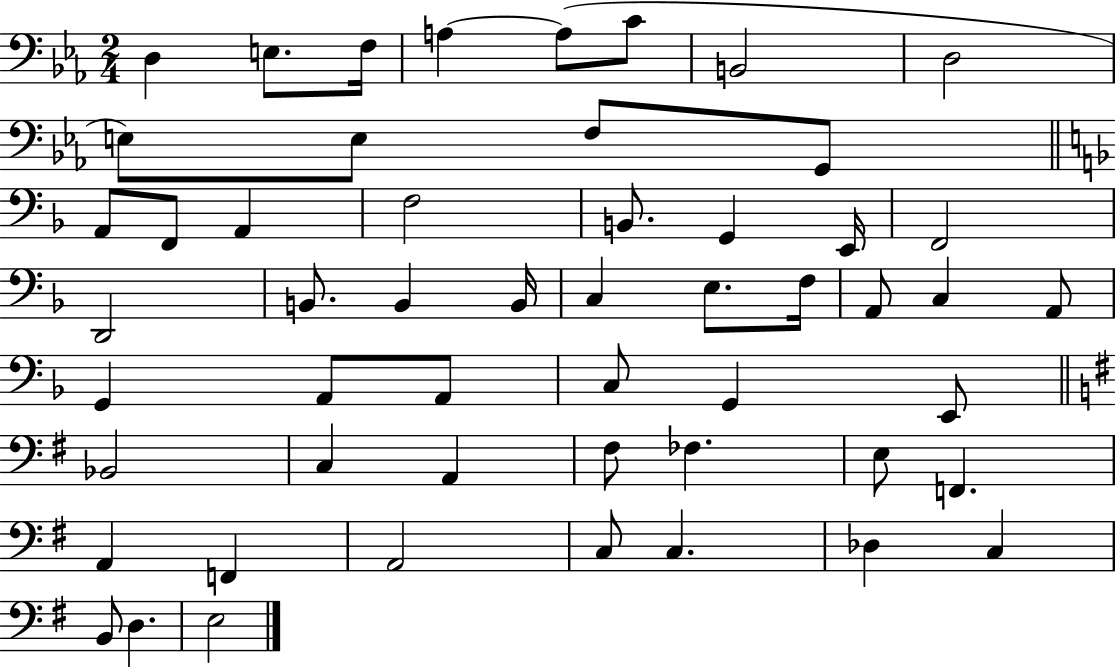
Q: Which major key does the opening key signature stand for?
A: Eb major